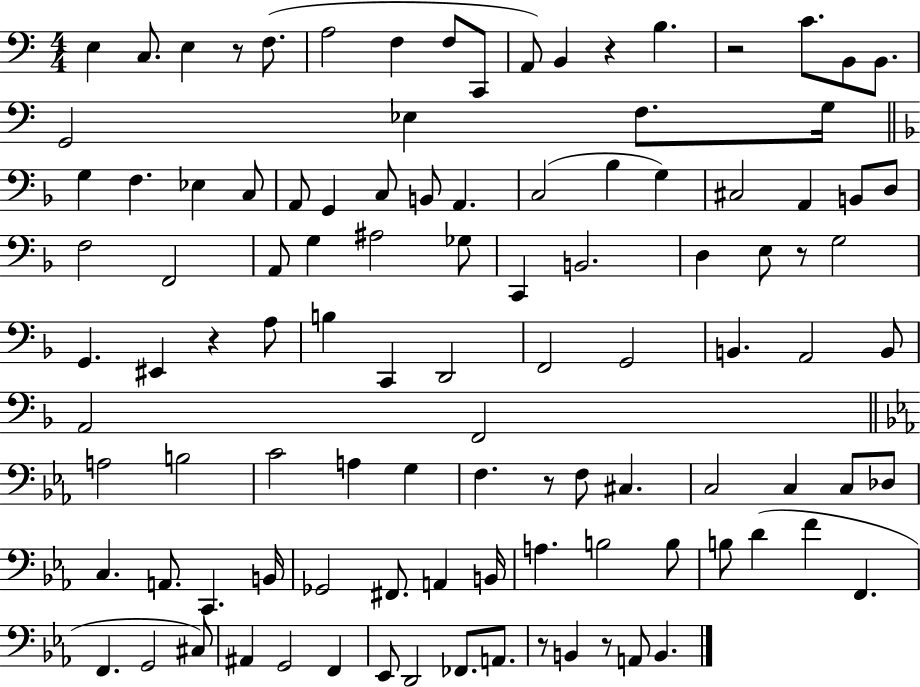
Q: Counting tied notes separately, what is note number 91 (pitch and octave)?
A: F2